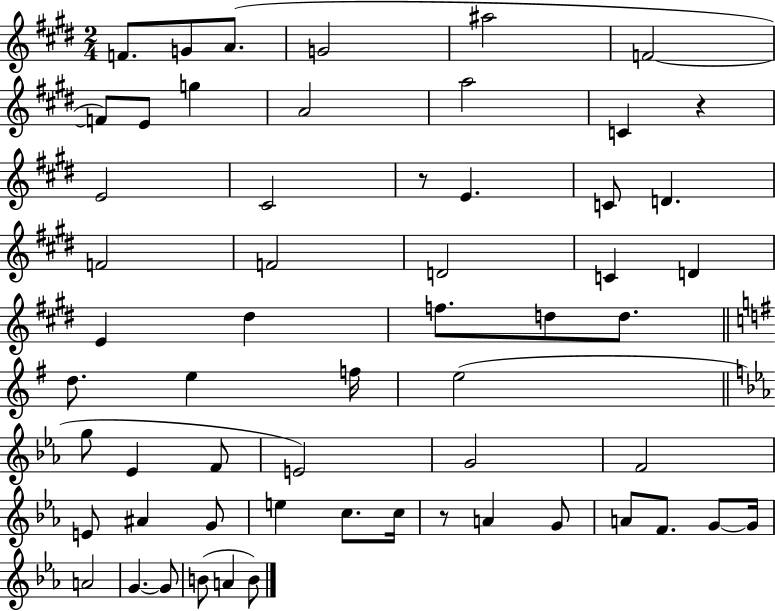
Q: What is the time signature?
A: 2/4